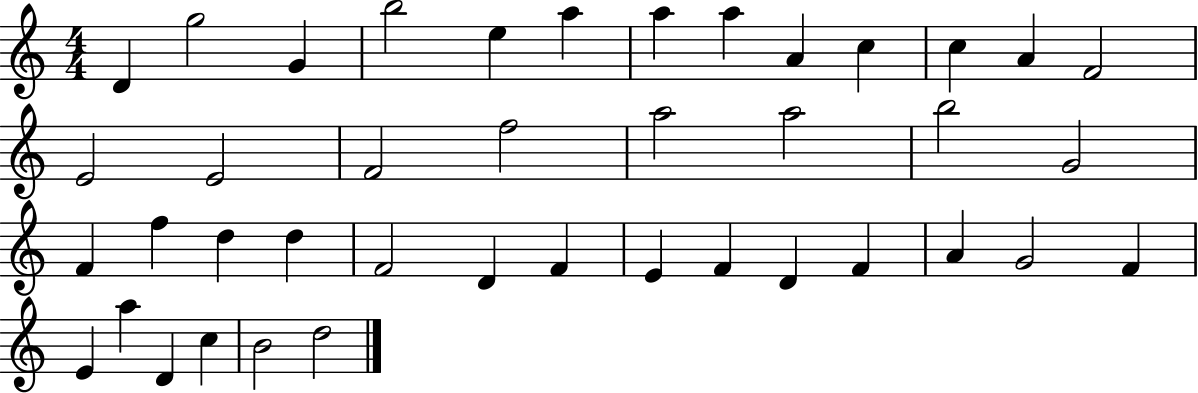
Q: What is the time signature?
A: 4/4